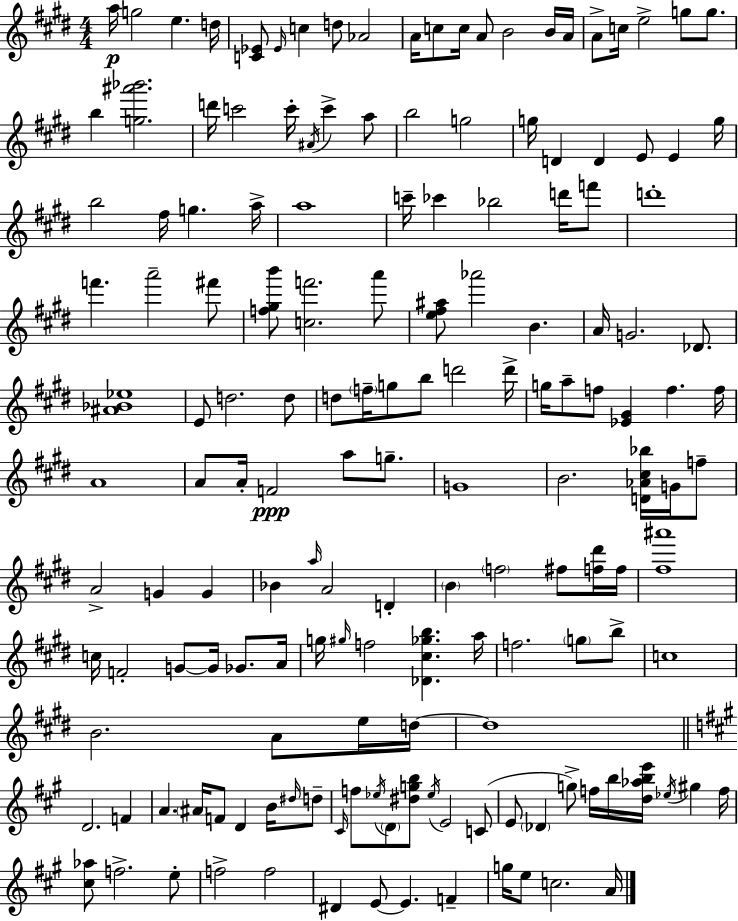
X:1
T:
M:4/4
L:1/8
K:E
!p!a/2 =g4 e3 =d/2 | [=C_E] {_E/2} =c2 =d _A4 | A/2 =c =c/2 A B4 B/2 A/2 | !accent!A =c/2 !accent!e4 =g =g3/2 |
b2 [=g^a'_b']6 | =d'/2 =c'4 .=c'/2 {/^A/2} !accent!=c'2 =a | b4 =g4 | =g/2 =D2 =D2 E E2 =g/2 |
b4 f/2 =g3 !accent!a/2 | a8 | !tenuto!=c'/2 _c'2 _b4 =d'/2 =f' | .=d'8 |
=f'3 !tenuto!a'4 ^f' | [=fgb'] [=c=f']6 a' | [ef^a] _a'4 B3 | A/2 =G6 _D3/2 |
[^A_B_e]8 | E =d6 =d | =d !tenuto!=f/2 =g b =d'4 !accent!=d'/2 | =g/2 !tenuto!a =f [_E^G]2 =f3 =f/2 |
A8 | A .A/2 !ppp!=F4 a !tenuto!=g3/2 | =G8 | B6 [=D_Ac_b]/2 =G/2 !tenuto!=f |
!accent!A4 =G2 =G2 | _B2 {a/2} A4 .=D2 | B2 =f4 ^f [=fd']/2 =f/2 | [f^a']8 |
=c/2 .=F4 =G- =G/2 _G3/2 A/2 | =g/2 {^g/2} =f4 [_Dc_gb]3 a/2 | =f6 =g !accent!b | =c8 |
B6 A e/2 =d/2- | =d8 ||
K:A
D6 =F2 | A3 ^A/2 =F D2 B/2 {^d/2} !tenuto!=d | {C/2} =f {/_e/2} D [^d=gb] {/_e/2} =E4 (=C | E _D2 !accent!=g) =f/2 b/2 [=d_abe']/2 {/_e/2} ^g2 =f/2 |
[c_a] !accent!=f6 .e | !accent!=f4 =f4 | ^D2 E- E3 !tenuto!=F2 | =g/2 e =c6 A/2 |]